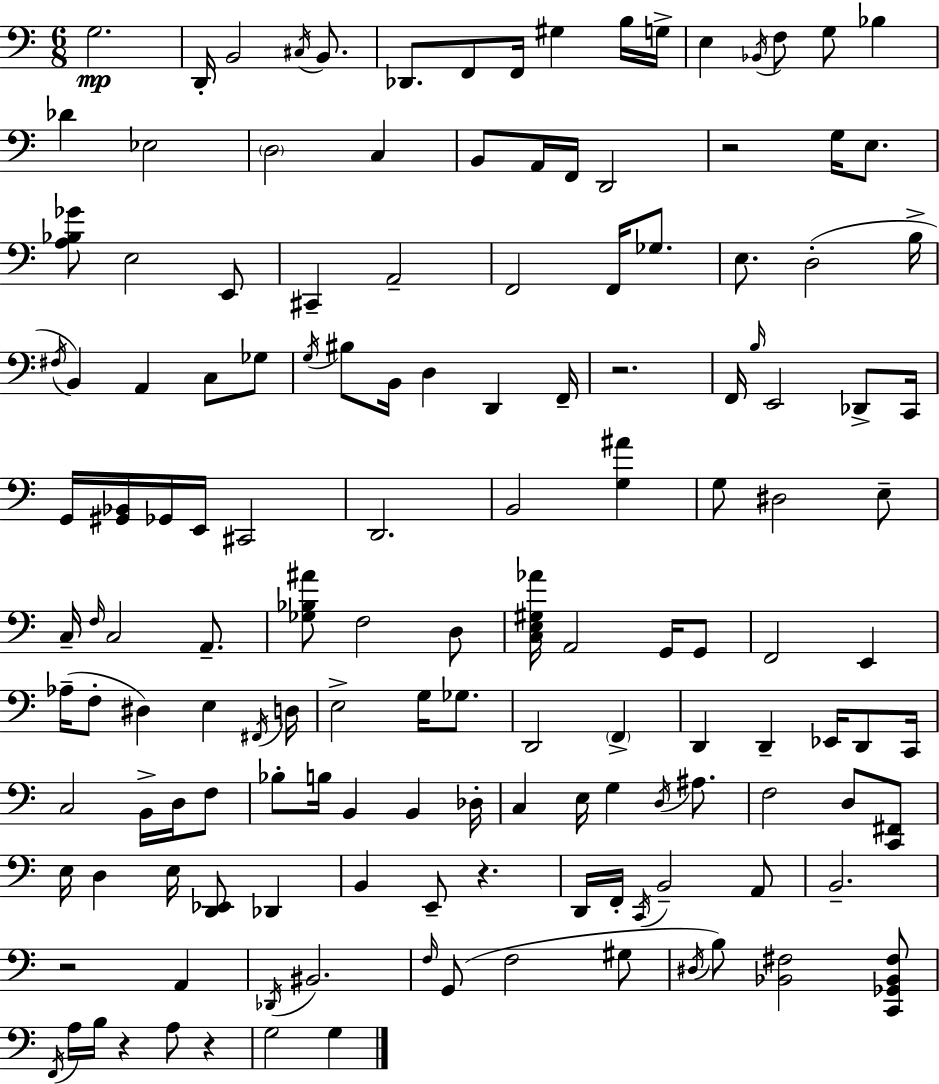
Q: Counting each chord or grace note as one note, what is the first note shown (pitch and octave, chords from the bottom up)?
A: G3